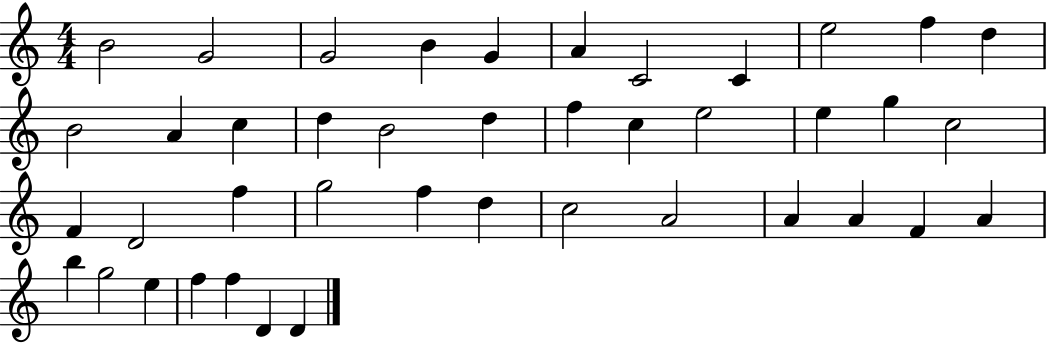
{
  \clef treble
  \numericTimeSignature
  \time 4/4
  \key c \major
  b'2 g'2 | g'2 b'4 g'4 | a'4 c'2 c'4 | e''2 f''4 d''4 | \break b'2 a'4 c''4 | d''4 b'2 d''4 | f''4 c''4 e''2 | e''4 g''4 c''2 | \break f'4 d'2 f''4 | g''2 f''4 d''4 | c''2 a'2 | a'4 a'4 f'4 a'4 | \break b''4 g''2 e''4 | f''4 f''4 d'4 d'4 | \bar "|."
}